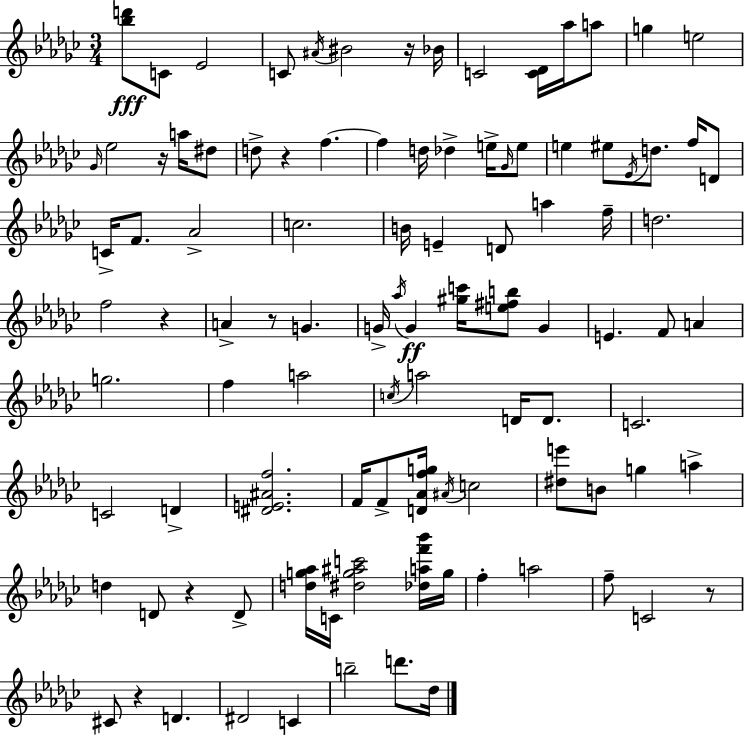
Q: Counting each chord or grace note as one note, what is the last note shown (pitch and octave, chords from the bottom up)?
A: Db5